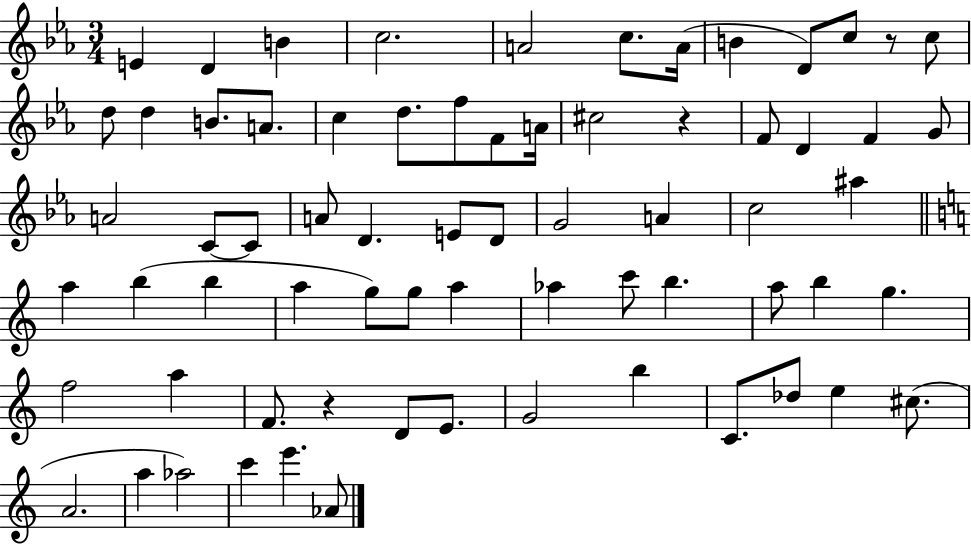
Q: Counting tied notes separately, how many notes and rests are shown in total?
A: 69